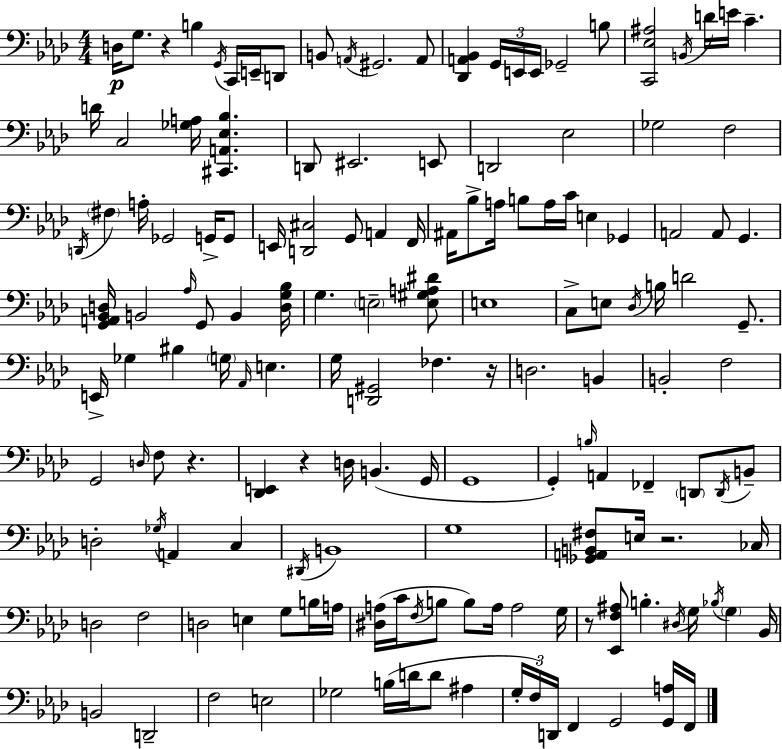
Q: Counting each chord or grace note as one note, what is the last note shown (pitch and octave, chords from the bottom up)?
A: F2